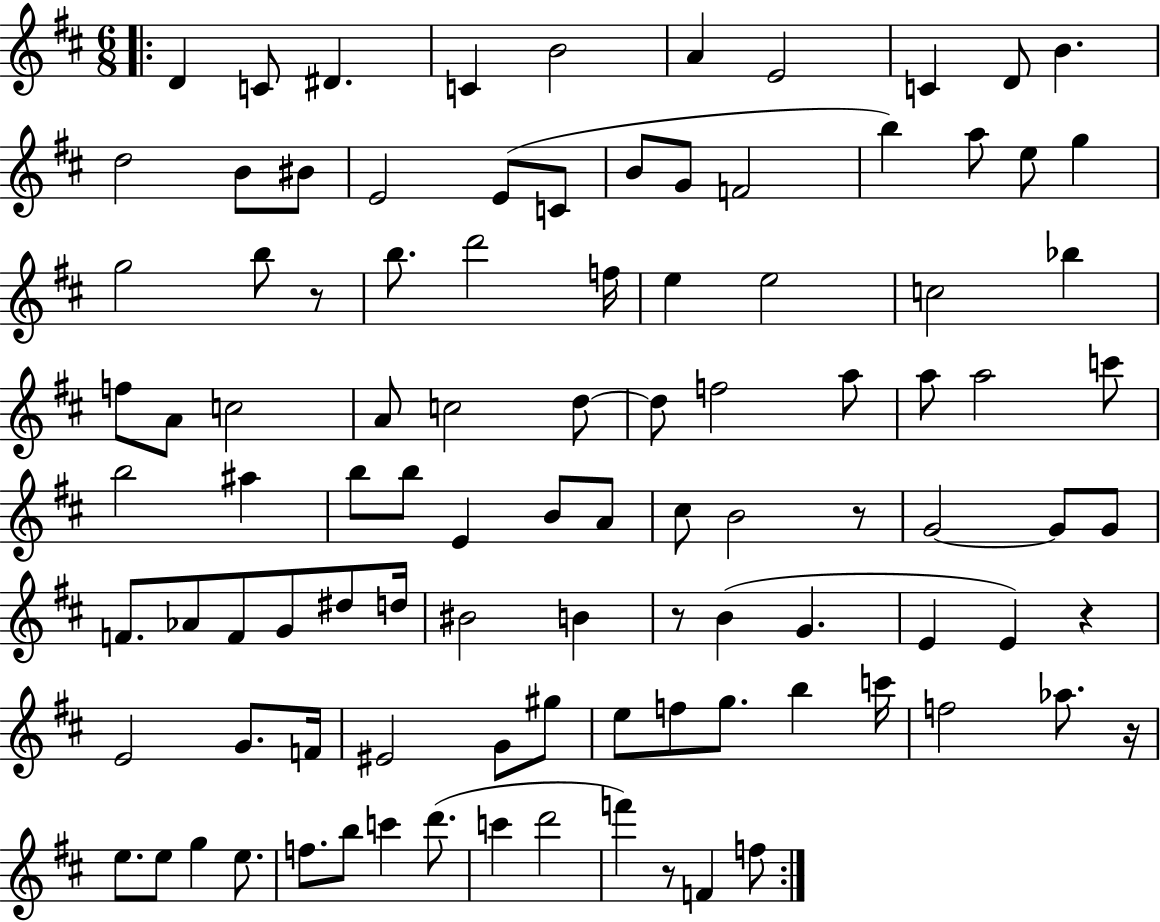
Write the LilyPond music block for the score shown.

{
  \clef treble
  \numericTimeSignature
  \time 6/8
  \key d \major
  \repeat volta 2 { \bar ".|:" d'4 c'8 dis'4. | c'4 b'2 | a'4 e'2 | c'4 d'8 b'4. | \break d''2 b'8 bis'8 | e'2 e'8( c'8 | b'8 g'8 f'2 | b''4) a''8 e''8 g''4 | \break g''2 b''8 r8 | b''8. d'''2 f''16 | e''4 e''2 | c''2 bes''4 | \break f''8 a'8 c''2 | a'8 c''2 d''8~ | d''8 f''2 a''8 | a''8 a''2 c'''8 | \break b''2 ais''4 | b''8 b''8 e'4 b'8 a'8 | cis''8 b'2 r8 | g'2~ g'8 g'8 | \break f'8. aes'8 f'8 g'8 dis''8 d''16 | bis'2 b'4 | r8 b'4( g'4. | e'4 e'4) r4 | \break e'2 g'8. f'16 | eis'2 g'8 gis''8 | e''8 f''8 g''8. b''4 c'''16 | f''2 aes''8. r16 | \break e''8. e''8 g''4 e''8. | f''8. b''8 c'''4 d'''8.( | c'''4 d'''2 | f'''4) r8 f'4 f''8 | \break }
}